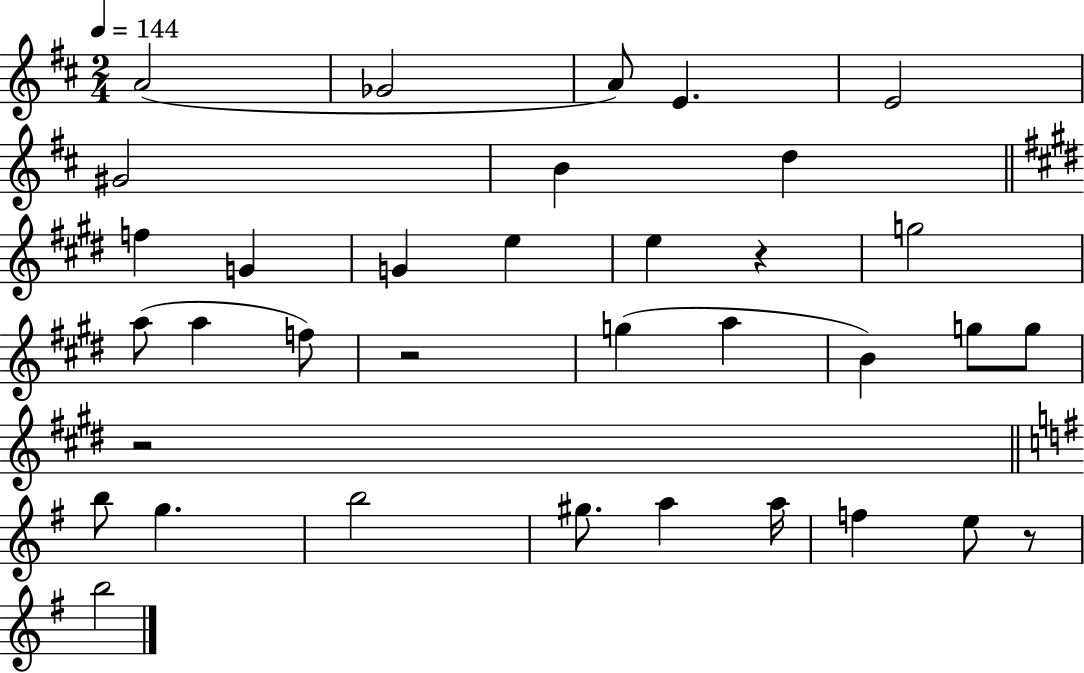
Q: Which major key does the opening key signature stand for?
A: D major